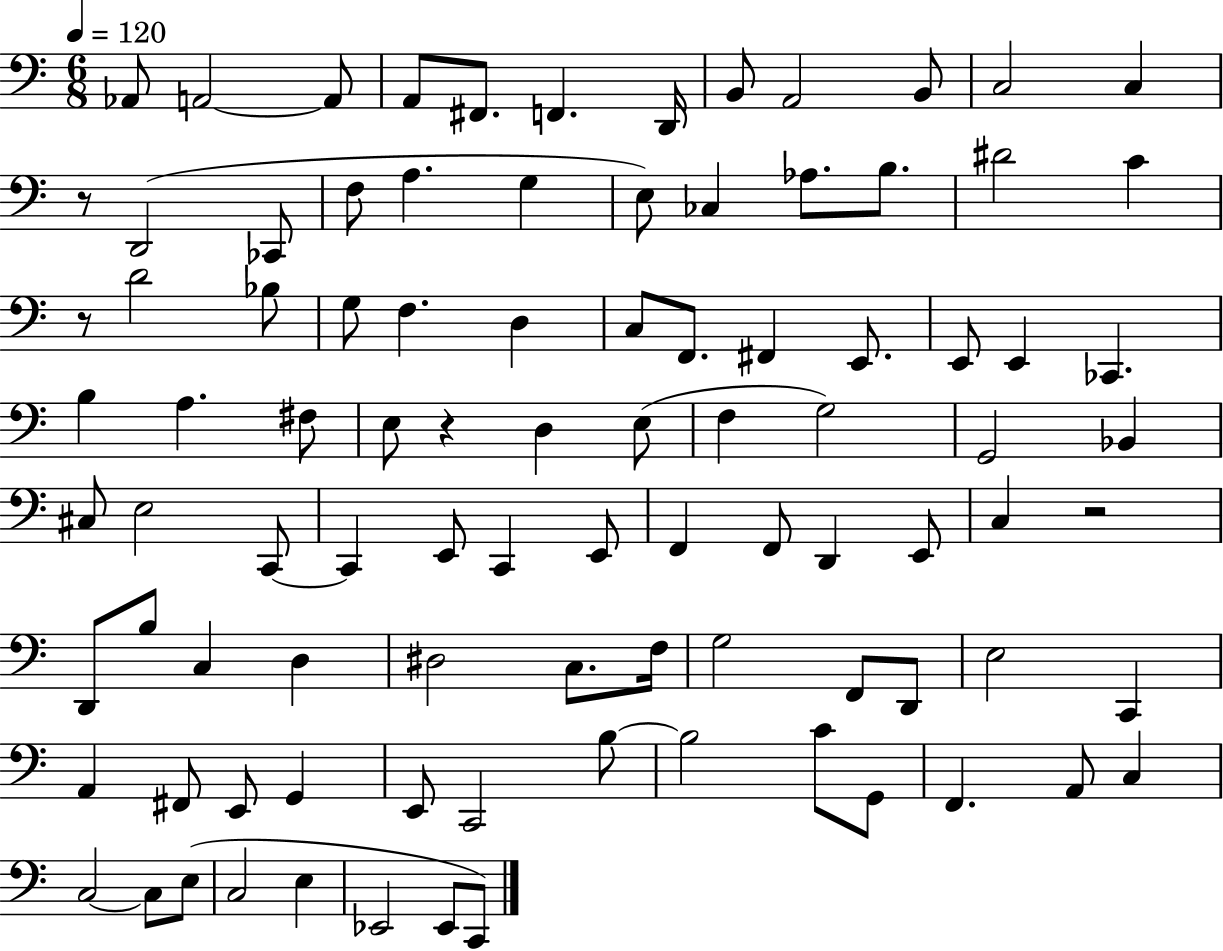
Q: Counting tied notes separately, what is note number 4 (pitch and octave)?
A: A2